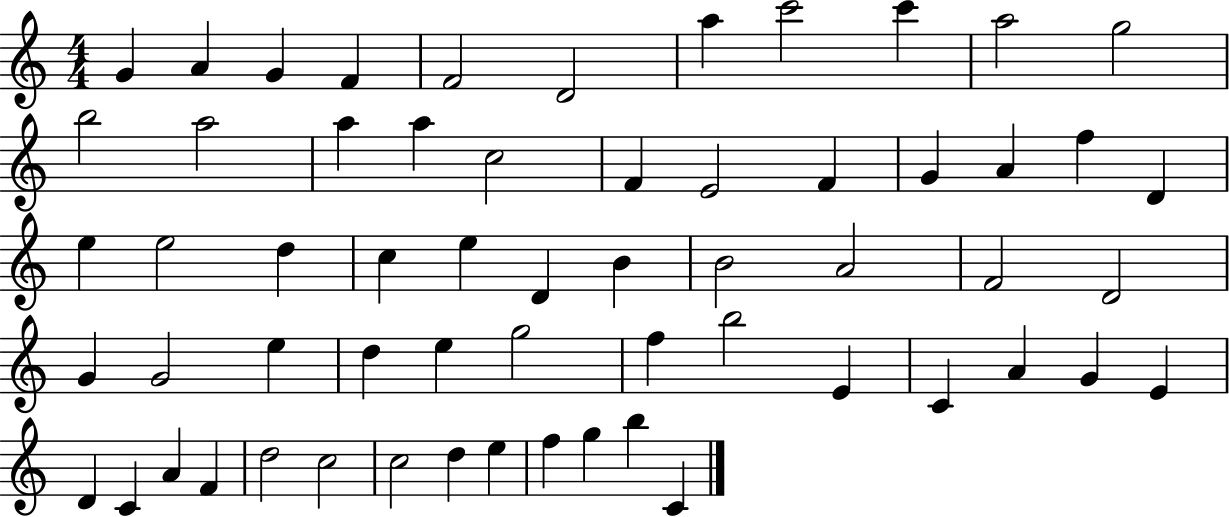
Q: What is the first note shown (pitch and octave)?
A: G4